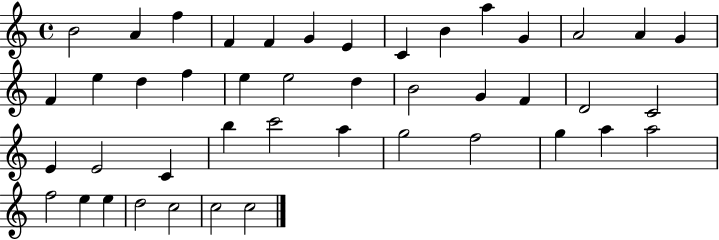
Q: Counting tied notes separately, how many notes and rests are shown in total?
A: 44